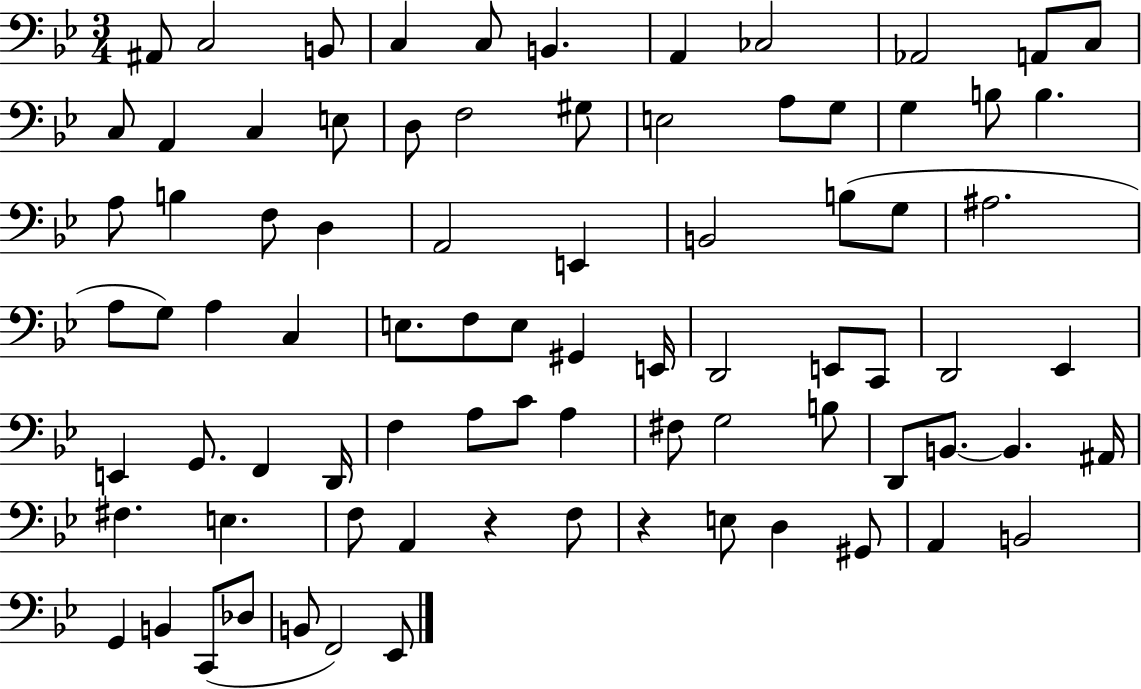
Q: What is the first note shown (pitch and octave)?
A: A#2